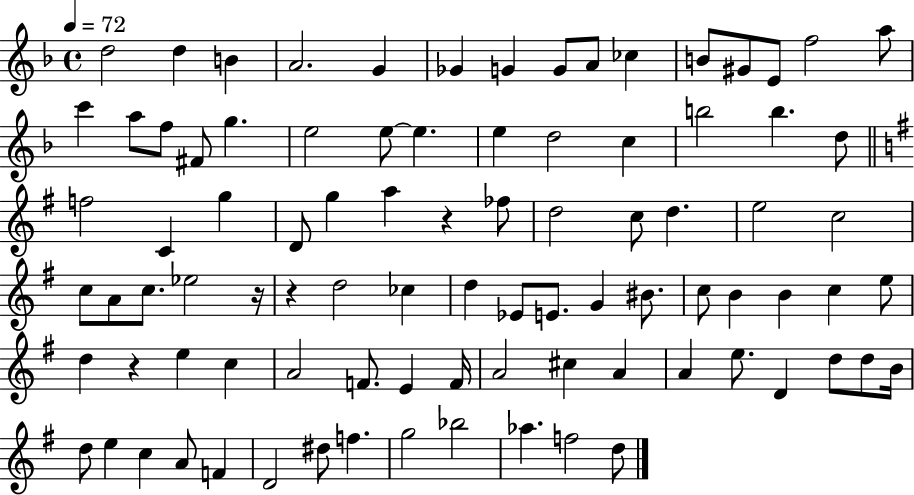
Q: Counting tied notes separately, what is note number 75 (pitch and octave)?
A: E5